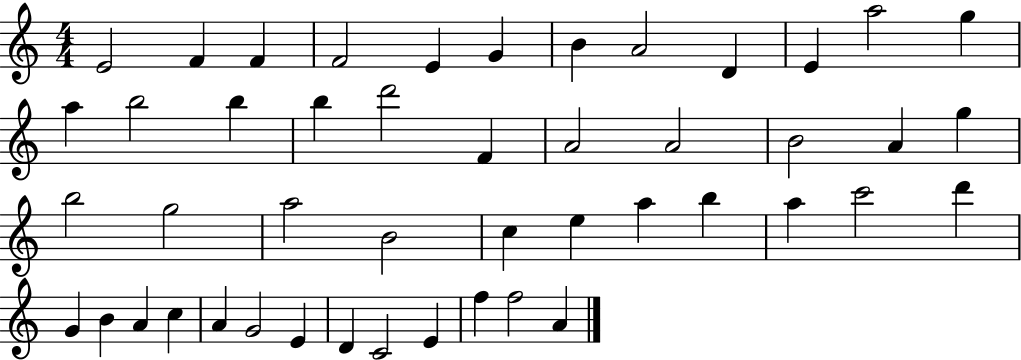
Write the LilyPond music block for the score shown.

{
  \clef treble
  \numericTimeSignature
  \time 4/4
  \key c \major
  e'2 f'4 f'4 | f'2 e'4 g'4 | b'4 a'2 d'4 | e'4 a''2 g''4 | \break a''4 b''2 b''4 | b''4 d'''2 f'4 | a'2 a'2 | b'2 a'4 g''4 | \break b''2 g''2 | a''2 b'2 | c''4 e''4 a''4 b''4 | a''4 c'''2 d'''4 | \break g'4 b'4 a'4 c''4 | a'4 g'2 e'4 | d'4 c'2 e'4 | f''4 f''2 a'4 | \break \bar "|."
}